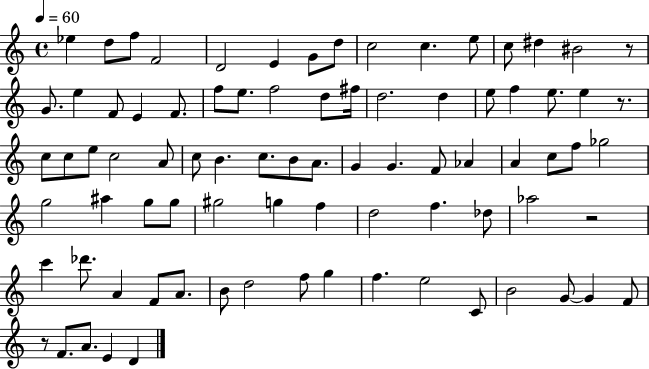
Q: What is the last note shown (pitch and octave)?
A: D4